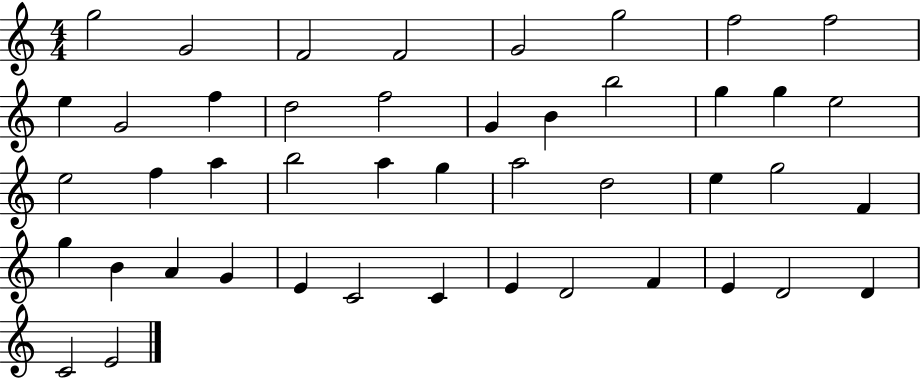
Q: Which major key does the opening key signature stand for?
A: C major